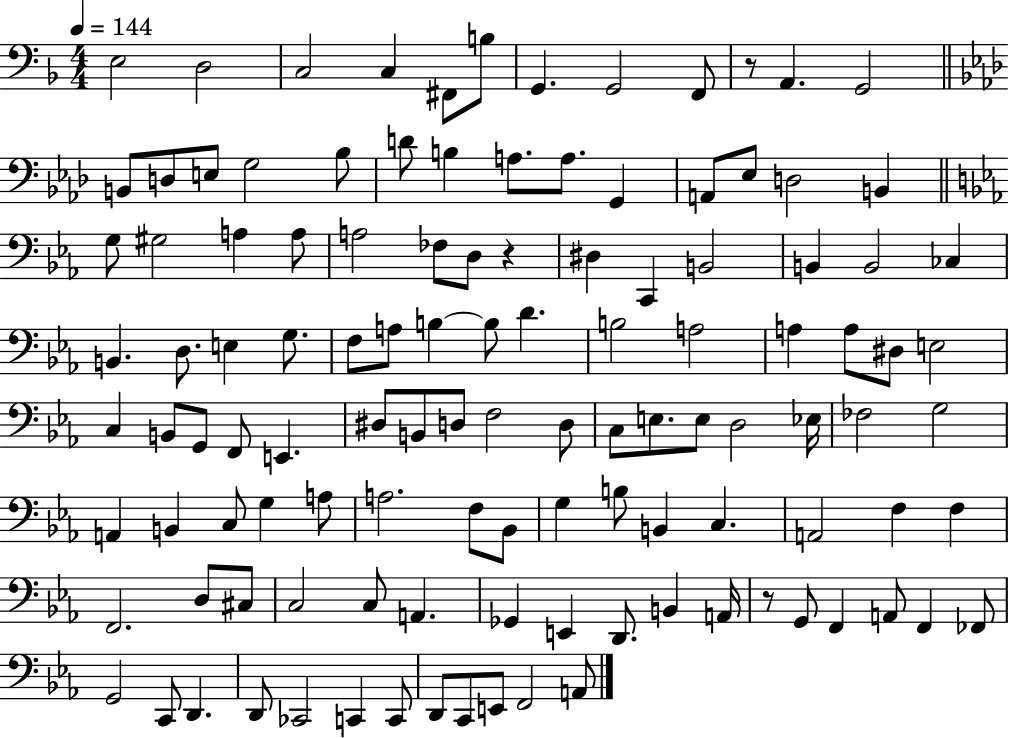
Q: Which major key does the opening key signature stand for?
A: F major